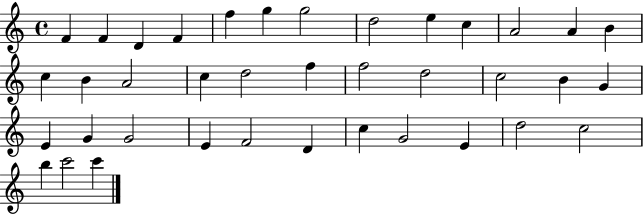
{
  \clef treble
  \time 4/4
  \defaultTimeSignature
  \key c \major
  f'4 f'4 d'4 f'4 | f''4 g''4 g''2 | d''2 e''4 c''4 | a'2 a'4 b'4 | \break c''4 b'4 a'2 | c''4 d''2 f''4 | f''2 d''2 | c''2 b'4 g'4 | \break e'4 g'4 g'2 | e'4 f'2 d'4 | c''4 g'2 e'4 | d''2 c''2 | \break b''4 c'''2 c'''4 | \bar "|."
}